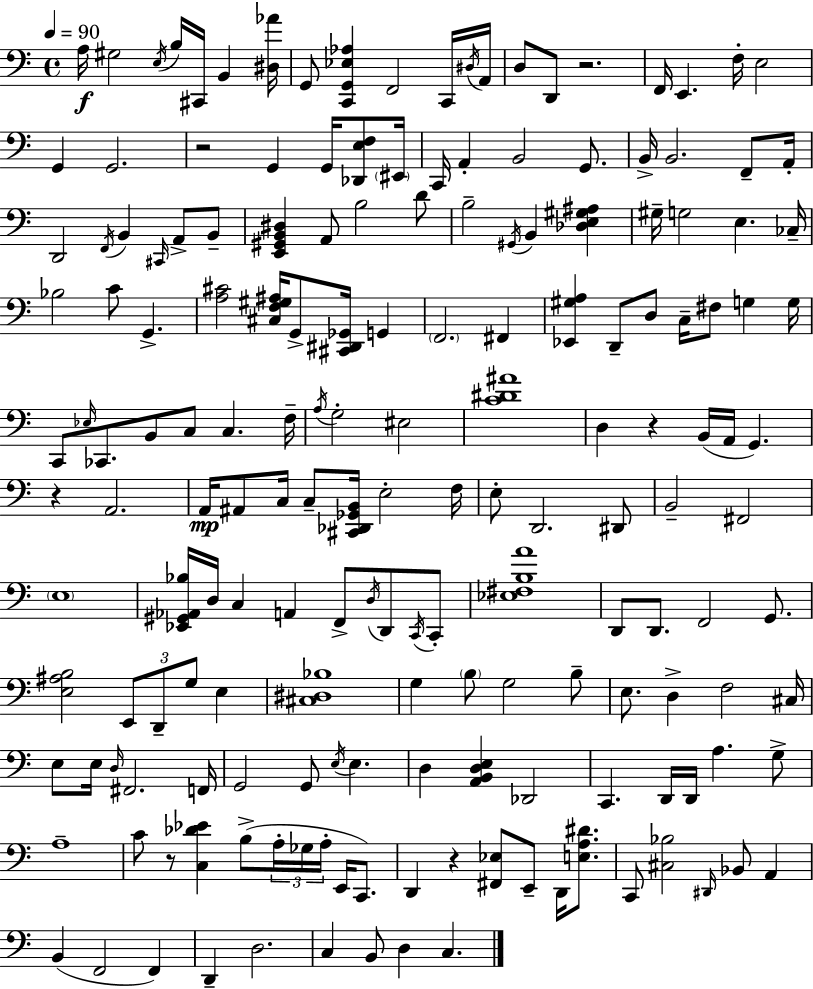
X:1
T:
M:C
L:1/8
Q:1/4=90
K:Am clef=bass
!f!A,/2 ^G,4 {/E,/2} B,/2 ^C,,/2 B,,2 [^D,_A]/2 | G,, [C,,G,,_E,_A,]2 F,,4 C,,/2 {/^D,/2} =A,,/2 | D, D,, z6 | F,,/2 E,,3 .F,/2 E,4 |
G,,2 G,,6 | z4 G,,2 G,,/2 [_D,,E,F,] ^E,,/2 | C,,/2 .A,,2 B,,4 G,,3/2 | !accent!B,,/2 B,,6 !tenuto!F,, .A,,/2 |
D,,4 {/F,,/2} B,,2 {^C,,/2} !accent!A,, !tenuto!B,, | [E,,^G,,B,,^D,]2 A,, B,4 =D | !tenuto!B,4 {/^G,,/2} B,,2 [_D,E,^G,^A,]2 | !tenuto!^G,/2 =G,4 E,3 !tenuto!_C,/2 |
_B,4 C !accent!G,,3 | [A,^C]4 [^C,F,^G,^A,]/2 !accent!=G,, [^C,,^D,,_G,,]/2 =G,,2 | F,,6 ^F,,2 | [_E,,^G,A,]2 !tenuto!D,, D, !tenuto!C,/2 ^F, =G,2 =G,/2 |
C,, {_E,/2} _C,,3/2 B,, =C, =C,3 !tenuto!F,/2 | {/A,/2} .G,4 ^E,4 | [C^D^A]8 | D,2 z2 (B,,/2 A,,/2 G,,3) |
z2 A,,6 | !mp!A,,/2 ^A,, C,/2 !tenuto!C, [^C,,_D,,_G,,B,,]/2 .E,4 F,/2 | .E, D,,6 ^D,, | !tenuto!B,,4 ^F,,4 |
E,8 | [_E,,^G,,_A,,_B,]/2 D,/2 C,2 =A,,2 !accent!F,, {/D,/2} D,, {/C,,/2} .C,, | [_E,^F,B,A]8 | D,, D,,3/2 F,,4 G,,3/2 |
[E,^A,B,]4 (3E,, !tenuto!D,, G, E,2 | [^C,^D,_B,]8 | G,2 B, G,4 !tenuto!B, | E,3/2 !accent!D,2 F,4 ^C,/2 |
E, E,/2 {D,/2} ^F,,6 =F,,/2 | G,,4 G,, {/E,/2} E,3 | D,2 [A,,B,,D,E,]2 _D,,4 | C,,3 D,,/2 D,,/2 A,3 !accent!G, |
!tenuto!A,8 | C z [C,_D_E]2 (!accent!B, (3.A,/2 _G,/2 .A,/2 =E,,/2 C,,3/2) | D,,2 z2 [^F,,_E,] !tenuto!=E,, D,,/2 [=E,A,^D]3/2 | C,, [^C,_B,]4 {^D,,/2} _B,, A,,2 |
(B,,2 F,,4 F,,2) | !tenuto!D,,2 D,6 | C,2 B,, D,2 C,3 |]